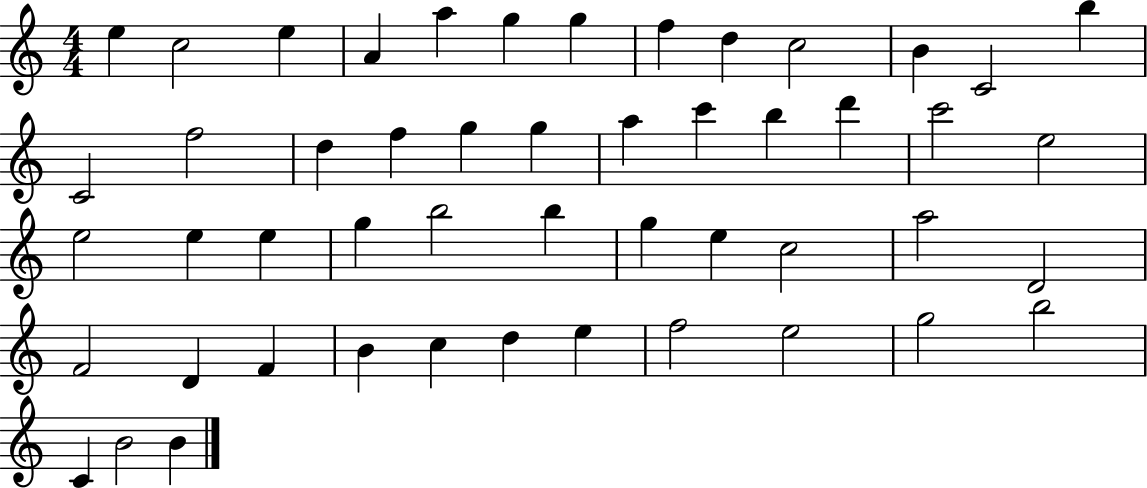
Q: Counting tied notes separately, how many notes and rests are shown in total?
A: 50